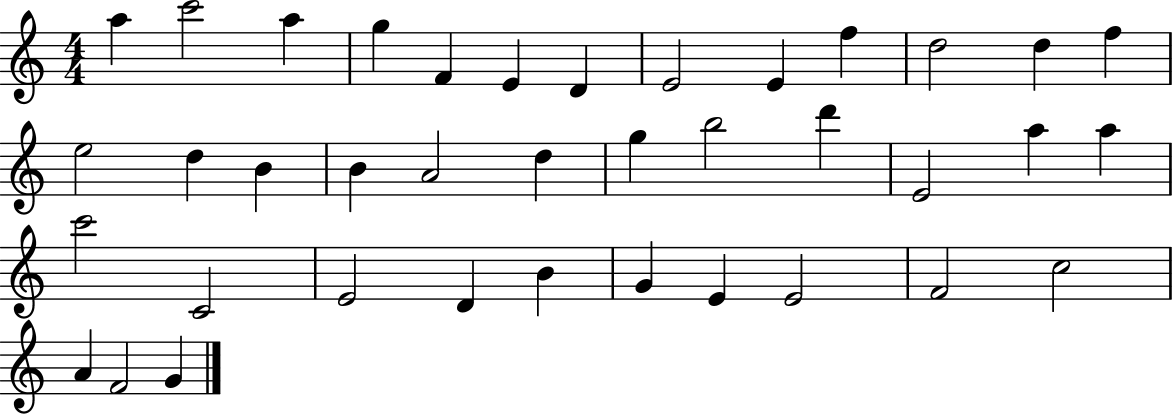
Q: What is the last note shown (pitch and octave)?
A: G4